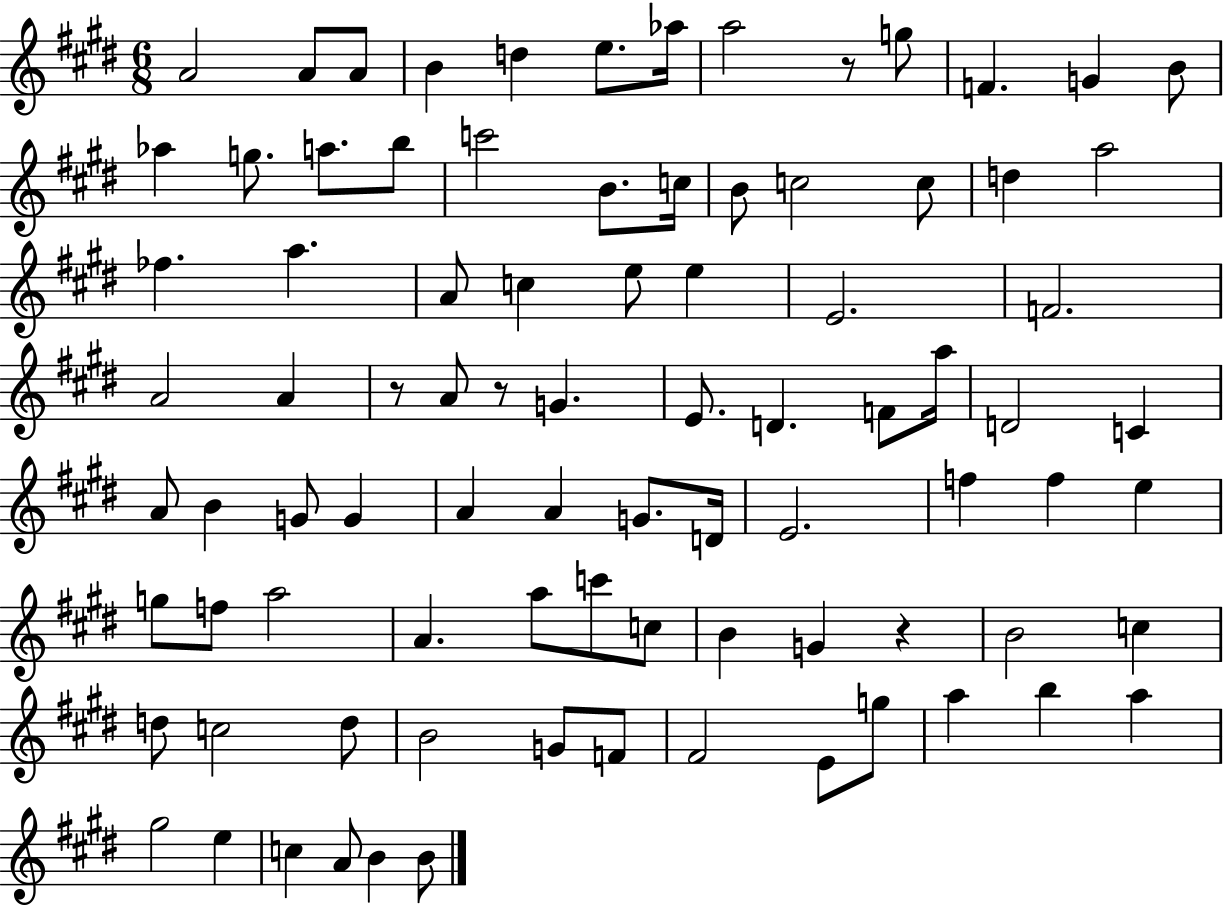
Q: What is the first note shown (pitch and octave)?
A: A4